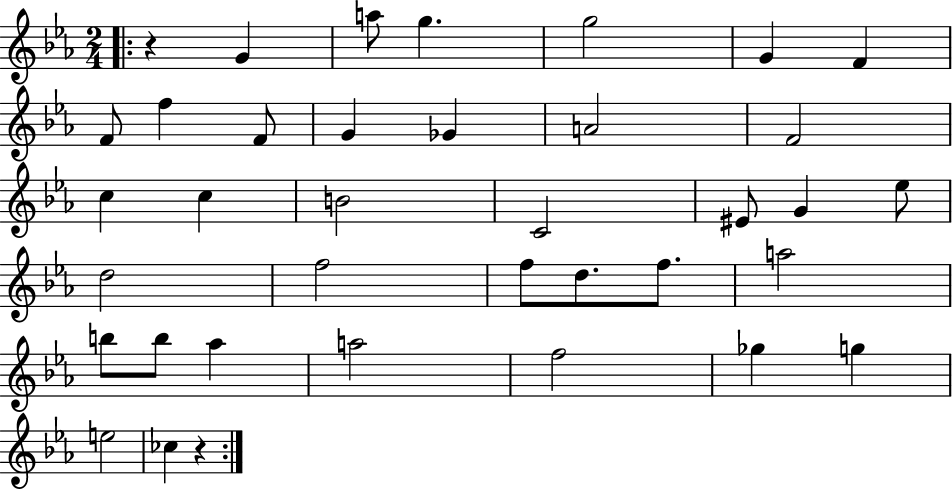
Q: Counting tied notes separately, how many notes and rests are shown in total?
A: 37